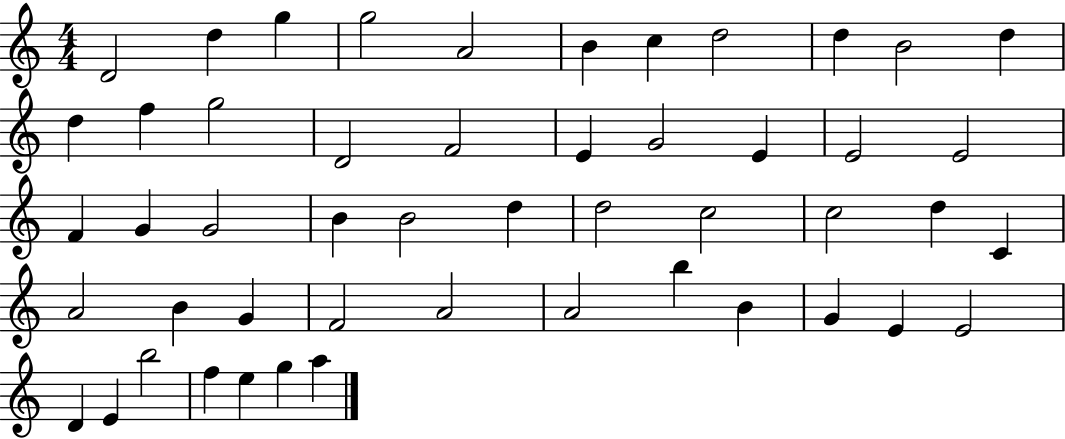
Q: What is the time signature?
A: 4/4